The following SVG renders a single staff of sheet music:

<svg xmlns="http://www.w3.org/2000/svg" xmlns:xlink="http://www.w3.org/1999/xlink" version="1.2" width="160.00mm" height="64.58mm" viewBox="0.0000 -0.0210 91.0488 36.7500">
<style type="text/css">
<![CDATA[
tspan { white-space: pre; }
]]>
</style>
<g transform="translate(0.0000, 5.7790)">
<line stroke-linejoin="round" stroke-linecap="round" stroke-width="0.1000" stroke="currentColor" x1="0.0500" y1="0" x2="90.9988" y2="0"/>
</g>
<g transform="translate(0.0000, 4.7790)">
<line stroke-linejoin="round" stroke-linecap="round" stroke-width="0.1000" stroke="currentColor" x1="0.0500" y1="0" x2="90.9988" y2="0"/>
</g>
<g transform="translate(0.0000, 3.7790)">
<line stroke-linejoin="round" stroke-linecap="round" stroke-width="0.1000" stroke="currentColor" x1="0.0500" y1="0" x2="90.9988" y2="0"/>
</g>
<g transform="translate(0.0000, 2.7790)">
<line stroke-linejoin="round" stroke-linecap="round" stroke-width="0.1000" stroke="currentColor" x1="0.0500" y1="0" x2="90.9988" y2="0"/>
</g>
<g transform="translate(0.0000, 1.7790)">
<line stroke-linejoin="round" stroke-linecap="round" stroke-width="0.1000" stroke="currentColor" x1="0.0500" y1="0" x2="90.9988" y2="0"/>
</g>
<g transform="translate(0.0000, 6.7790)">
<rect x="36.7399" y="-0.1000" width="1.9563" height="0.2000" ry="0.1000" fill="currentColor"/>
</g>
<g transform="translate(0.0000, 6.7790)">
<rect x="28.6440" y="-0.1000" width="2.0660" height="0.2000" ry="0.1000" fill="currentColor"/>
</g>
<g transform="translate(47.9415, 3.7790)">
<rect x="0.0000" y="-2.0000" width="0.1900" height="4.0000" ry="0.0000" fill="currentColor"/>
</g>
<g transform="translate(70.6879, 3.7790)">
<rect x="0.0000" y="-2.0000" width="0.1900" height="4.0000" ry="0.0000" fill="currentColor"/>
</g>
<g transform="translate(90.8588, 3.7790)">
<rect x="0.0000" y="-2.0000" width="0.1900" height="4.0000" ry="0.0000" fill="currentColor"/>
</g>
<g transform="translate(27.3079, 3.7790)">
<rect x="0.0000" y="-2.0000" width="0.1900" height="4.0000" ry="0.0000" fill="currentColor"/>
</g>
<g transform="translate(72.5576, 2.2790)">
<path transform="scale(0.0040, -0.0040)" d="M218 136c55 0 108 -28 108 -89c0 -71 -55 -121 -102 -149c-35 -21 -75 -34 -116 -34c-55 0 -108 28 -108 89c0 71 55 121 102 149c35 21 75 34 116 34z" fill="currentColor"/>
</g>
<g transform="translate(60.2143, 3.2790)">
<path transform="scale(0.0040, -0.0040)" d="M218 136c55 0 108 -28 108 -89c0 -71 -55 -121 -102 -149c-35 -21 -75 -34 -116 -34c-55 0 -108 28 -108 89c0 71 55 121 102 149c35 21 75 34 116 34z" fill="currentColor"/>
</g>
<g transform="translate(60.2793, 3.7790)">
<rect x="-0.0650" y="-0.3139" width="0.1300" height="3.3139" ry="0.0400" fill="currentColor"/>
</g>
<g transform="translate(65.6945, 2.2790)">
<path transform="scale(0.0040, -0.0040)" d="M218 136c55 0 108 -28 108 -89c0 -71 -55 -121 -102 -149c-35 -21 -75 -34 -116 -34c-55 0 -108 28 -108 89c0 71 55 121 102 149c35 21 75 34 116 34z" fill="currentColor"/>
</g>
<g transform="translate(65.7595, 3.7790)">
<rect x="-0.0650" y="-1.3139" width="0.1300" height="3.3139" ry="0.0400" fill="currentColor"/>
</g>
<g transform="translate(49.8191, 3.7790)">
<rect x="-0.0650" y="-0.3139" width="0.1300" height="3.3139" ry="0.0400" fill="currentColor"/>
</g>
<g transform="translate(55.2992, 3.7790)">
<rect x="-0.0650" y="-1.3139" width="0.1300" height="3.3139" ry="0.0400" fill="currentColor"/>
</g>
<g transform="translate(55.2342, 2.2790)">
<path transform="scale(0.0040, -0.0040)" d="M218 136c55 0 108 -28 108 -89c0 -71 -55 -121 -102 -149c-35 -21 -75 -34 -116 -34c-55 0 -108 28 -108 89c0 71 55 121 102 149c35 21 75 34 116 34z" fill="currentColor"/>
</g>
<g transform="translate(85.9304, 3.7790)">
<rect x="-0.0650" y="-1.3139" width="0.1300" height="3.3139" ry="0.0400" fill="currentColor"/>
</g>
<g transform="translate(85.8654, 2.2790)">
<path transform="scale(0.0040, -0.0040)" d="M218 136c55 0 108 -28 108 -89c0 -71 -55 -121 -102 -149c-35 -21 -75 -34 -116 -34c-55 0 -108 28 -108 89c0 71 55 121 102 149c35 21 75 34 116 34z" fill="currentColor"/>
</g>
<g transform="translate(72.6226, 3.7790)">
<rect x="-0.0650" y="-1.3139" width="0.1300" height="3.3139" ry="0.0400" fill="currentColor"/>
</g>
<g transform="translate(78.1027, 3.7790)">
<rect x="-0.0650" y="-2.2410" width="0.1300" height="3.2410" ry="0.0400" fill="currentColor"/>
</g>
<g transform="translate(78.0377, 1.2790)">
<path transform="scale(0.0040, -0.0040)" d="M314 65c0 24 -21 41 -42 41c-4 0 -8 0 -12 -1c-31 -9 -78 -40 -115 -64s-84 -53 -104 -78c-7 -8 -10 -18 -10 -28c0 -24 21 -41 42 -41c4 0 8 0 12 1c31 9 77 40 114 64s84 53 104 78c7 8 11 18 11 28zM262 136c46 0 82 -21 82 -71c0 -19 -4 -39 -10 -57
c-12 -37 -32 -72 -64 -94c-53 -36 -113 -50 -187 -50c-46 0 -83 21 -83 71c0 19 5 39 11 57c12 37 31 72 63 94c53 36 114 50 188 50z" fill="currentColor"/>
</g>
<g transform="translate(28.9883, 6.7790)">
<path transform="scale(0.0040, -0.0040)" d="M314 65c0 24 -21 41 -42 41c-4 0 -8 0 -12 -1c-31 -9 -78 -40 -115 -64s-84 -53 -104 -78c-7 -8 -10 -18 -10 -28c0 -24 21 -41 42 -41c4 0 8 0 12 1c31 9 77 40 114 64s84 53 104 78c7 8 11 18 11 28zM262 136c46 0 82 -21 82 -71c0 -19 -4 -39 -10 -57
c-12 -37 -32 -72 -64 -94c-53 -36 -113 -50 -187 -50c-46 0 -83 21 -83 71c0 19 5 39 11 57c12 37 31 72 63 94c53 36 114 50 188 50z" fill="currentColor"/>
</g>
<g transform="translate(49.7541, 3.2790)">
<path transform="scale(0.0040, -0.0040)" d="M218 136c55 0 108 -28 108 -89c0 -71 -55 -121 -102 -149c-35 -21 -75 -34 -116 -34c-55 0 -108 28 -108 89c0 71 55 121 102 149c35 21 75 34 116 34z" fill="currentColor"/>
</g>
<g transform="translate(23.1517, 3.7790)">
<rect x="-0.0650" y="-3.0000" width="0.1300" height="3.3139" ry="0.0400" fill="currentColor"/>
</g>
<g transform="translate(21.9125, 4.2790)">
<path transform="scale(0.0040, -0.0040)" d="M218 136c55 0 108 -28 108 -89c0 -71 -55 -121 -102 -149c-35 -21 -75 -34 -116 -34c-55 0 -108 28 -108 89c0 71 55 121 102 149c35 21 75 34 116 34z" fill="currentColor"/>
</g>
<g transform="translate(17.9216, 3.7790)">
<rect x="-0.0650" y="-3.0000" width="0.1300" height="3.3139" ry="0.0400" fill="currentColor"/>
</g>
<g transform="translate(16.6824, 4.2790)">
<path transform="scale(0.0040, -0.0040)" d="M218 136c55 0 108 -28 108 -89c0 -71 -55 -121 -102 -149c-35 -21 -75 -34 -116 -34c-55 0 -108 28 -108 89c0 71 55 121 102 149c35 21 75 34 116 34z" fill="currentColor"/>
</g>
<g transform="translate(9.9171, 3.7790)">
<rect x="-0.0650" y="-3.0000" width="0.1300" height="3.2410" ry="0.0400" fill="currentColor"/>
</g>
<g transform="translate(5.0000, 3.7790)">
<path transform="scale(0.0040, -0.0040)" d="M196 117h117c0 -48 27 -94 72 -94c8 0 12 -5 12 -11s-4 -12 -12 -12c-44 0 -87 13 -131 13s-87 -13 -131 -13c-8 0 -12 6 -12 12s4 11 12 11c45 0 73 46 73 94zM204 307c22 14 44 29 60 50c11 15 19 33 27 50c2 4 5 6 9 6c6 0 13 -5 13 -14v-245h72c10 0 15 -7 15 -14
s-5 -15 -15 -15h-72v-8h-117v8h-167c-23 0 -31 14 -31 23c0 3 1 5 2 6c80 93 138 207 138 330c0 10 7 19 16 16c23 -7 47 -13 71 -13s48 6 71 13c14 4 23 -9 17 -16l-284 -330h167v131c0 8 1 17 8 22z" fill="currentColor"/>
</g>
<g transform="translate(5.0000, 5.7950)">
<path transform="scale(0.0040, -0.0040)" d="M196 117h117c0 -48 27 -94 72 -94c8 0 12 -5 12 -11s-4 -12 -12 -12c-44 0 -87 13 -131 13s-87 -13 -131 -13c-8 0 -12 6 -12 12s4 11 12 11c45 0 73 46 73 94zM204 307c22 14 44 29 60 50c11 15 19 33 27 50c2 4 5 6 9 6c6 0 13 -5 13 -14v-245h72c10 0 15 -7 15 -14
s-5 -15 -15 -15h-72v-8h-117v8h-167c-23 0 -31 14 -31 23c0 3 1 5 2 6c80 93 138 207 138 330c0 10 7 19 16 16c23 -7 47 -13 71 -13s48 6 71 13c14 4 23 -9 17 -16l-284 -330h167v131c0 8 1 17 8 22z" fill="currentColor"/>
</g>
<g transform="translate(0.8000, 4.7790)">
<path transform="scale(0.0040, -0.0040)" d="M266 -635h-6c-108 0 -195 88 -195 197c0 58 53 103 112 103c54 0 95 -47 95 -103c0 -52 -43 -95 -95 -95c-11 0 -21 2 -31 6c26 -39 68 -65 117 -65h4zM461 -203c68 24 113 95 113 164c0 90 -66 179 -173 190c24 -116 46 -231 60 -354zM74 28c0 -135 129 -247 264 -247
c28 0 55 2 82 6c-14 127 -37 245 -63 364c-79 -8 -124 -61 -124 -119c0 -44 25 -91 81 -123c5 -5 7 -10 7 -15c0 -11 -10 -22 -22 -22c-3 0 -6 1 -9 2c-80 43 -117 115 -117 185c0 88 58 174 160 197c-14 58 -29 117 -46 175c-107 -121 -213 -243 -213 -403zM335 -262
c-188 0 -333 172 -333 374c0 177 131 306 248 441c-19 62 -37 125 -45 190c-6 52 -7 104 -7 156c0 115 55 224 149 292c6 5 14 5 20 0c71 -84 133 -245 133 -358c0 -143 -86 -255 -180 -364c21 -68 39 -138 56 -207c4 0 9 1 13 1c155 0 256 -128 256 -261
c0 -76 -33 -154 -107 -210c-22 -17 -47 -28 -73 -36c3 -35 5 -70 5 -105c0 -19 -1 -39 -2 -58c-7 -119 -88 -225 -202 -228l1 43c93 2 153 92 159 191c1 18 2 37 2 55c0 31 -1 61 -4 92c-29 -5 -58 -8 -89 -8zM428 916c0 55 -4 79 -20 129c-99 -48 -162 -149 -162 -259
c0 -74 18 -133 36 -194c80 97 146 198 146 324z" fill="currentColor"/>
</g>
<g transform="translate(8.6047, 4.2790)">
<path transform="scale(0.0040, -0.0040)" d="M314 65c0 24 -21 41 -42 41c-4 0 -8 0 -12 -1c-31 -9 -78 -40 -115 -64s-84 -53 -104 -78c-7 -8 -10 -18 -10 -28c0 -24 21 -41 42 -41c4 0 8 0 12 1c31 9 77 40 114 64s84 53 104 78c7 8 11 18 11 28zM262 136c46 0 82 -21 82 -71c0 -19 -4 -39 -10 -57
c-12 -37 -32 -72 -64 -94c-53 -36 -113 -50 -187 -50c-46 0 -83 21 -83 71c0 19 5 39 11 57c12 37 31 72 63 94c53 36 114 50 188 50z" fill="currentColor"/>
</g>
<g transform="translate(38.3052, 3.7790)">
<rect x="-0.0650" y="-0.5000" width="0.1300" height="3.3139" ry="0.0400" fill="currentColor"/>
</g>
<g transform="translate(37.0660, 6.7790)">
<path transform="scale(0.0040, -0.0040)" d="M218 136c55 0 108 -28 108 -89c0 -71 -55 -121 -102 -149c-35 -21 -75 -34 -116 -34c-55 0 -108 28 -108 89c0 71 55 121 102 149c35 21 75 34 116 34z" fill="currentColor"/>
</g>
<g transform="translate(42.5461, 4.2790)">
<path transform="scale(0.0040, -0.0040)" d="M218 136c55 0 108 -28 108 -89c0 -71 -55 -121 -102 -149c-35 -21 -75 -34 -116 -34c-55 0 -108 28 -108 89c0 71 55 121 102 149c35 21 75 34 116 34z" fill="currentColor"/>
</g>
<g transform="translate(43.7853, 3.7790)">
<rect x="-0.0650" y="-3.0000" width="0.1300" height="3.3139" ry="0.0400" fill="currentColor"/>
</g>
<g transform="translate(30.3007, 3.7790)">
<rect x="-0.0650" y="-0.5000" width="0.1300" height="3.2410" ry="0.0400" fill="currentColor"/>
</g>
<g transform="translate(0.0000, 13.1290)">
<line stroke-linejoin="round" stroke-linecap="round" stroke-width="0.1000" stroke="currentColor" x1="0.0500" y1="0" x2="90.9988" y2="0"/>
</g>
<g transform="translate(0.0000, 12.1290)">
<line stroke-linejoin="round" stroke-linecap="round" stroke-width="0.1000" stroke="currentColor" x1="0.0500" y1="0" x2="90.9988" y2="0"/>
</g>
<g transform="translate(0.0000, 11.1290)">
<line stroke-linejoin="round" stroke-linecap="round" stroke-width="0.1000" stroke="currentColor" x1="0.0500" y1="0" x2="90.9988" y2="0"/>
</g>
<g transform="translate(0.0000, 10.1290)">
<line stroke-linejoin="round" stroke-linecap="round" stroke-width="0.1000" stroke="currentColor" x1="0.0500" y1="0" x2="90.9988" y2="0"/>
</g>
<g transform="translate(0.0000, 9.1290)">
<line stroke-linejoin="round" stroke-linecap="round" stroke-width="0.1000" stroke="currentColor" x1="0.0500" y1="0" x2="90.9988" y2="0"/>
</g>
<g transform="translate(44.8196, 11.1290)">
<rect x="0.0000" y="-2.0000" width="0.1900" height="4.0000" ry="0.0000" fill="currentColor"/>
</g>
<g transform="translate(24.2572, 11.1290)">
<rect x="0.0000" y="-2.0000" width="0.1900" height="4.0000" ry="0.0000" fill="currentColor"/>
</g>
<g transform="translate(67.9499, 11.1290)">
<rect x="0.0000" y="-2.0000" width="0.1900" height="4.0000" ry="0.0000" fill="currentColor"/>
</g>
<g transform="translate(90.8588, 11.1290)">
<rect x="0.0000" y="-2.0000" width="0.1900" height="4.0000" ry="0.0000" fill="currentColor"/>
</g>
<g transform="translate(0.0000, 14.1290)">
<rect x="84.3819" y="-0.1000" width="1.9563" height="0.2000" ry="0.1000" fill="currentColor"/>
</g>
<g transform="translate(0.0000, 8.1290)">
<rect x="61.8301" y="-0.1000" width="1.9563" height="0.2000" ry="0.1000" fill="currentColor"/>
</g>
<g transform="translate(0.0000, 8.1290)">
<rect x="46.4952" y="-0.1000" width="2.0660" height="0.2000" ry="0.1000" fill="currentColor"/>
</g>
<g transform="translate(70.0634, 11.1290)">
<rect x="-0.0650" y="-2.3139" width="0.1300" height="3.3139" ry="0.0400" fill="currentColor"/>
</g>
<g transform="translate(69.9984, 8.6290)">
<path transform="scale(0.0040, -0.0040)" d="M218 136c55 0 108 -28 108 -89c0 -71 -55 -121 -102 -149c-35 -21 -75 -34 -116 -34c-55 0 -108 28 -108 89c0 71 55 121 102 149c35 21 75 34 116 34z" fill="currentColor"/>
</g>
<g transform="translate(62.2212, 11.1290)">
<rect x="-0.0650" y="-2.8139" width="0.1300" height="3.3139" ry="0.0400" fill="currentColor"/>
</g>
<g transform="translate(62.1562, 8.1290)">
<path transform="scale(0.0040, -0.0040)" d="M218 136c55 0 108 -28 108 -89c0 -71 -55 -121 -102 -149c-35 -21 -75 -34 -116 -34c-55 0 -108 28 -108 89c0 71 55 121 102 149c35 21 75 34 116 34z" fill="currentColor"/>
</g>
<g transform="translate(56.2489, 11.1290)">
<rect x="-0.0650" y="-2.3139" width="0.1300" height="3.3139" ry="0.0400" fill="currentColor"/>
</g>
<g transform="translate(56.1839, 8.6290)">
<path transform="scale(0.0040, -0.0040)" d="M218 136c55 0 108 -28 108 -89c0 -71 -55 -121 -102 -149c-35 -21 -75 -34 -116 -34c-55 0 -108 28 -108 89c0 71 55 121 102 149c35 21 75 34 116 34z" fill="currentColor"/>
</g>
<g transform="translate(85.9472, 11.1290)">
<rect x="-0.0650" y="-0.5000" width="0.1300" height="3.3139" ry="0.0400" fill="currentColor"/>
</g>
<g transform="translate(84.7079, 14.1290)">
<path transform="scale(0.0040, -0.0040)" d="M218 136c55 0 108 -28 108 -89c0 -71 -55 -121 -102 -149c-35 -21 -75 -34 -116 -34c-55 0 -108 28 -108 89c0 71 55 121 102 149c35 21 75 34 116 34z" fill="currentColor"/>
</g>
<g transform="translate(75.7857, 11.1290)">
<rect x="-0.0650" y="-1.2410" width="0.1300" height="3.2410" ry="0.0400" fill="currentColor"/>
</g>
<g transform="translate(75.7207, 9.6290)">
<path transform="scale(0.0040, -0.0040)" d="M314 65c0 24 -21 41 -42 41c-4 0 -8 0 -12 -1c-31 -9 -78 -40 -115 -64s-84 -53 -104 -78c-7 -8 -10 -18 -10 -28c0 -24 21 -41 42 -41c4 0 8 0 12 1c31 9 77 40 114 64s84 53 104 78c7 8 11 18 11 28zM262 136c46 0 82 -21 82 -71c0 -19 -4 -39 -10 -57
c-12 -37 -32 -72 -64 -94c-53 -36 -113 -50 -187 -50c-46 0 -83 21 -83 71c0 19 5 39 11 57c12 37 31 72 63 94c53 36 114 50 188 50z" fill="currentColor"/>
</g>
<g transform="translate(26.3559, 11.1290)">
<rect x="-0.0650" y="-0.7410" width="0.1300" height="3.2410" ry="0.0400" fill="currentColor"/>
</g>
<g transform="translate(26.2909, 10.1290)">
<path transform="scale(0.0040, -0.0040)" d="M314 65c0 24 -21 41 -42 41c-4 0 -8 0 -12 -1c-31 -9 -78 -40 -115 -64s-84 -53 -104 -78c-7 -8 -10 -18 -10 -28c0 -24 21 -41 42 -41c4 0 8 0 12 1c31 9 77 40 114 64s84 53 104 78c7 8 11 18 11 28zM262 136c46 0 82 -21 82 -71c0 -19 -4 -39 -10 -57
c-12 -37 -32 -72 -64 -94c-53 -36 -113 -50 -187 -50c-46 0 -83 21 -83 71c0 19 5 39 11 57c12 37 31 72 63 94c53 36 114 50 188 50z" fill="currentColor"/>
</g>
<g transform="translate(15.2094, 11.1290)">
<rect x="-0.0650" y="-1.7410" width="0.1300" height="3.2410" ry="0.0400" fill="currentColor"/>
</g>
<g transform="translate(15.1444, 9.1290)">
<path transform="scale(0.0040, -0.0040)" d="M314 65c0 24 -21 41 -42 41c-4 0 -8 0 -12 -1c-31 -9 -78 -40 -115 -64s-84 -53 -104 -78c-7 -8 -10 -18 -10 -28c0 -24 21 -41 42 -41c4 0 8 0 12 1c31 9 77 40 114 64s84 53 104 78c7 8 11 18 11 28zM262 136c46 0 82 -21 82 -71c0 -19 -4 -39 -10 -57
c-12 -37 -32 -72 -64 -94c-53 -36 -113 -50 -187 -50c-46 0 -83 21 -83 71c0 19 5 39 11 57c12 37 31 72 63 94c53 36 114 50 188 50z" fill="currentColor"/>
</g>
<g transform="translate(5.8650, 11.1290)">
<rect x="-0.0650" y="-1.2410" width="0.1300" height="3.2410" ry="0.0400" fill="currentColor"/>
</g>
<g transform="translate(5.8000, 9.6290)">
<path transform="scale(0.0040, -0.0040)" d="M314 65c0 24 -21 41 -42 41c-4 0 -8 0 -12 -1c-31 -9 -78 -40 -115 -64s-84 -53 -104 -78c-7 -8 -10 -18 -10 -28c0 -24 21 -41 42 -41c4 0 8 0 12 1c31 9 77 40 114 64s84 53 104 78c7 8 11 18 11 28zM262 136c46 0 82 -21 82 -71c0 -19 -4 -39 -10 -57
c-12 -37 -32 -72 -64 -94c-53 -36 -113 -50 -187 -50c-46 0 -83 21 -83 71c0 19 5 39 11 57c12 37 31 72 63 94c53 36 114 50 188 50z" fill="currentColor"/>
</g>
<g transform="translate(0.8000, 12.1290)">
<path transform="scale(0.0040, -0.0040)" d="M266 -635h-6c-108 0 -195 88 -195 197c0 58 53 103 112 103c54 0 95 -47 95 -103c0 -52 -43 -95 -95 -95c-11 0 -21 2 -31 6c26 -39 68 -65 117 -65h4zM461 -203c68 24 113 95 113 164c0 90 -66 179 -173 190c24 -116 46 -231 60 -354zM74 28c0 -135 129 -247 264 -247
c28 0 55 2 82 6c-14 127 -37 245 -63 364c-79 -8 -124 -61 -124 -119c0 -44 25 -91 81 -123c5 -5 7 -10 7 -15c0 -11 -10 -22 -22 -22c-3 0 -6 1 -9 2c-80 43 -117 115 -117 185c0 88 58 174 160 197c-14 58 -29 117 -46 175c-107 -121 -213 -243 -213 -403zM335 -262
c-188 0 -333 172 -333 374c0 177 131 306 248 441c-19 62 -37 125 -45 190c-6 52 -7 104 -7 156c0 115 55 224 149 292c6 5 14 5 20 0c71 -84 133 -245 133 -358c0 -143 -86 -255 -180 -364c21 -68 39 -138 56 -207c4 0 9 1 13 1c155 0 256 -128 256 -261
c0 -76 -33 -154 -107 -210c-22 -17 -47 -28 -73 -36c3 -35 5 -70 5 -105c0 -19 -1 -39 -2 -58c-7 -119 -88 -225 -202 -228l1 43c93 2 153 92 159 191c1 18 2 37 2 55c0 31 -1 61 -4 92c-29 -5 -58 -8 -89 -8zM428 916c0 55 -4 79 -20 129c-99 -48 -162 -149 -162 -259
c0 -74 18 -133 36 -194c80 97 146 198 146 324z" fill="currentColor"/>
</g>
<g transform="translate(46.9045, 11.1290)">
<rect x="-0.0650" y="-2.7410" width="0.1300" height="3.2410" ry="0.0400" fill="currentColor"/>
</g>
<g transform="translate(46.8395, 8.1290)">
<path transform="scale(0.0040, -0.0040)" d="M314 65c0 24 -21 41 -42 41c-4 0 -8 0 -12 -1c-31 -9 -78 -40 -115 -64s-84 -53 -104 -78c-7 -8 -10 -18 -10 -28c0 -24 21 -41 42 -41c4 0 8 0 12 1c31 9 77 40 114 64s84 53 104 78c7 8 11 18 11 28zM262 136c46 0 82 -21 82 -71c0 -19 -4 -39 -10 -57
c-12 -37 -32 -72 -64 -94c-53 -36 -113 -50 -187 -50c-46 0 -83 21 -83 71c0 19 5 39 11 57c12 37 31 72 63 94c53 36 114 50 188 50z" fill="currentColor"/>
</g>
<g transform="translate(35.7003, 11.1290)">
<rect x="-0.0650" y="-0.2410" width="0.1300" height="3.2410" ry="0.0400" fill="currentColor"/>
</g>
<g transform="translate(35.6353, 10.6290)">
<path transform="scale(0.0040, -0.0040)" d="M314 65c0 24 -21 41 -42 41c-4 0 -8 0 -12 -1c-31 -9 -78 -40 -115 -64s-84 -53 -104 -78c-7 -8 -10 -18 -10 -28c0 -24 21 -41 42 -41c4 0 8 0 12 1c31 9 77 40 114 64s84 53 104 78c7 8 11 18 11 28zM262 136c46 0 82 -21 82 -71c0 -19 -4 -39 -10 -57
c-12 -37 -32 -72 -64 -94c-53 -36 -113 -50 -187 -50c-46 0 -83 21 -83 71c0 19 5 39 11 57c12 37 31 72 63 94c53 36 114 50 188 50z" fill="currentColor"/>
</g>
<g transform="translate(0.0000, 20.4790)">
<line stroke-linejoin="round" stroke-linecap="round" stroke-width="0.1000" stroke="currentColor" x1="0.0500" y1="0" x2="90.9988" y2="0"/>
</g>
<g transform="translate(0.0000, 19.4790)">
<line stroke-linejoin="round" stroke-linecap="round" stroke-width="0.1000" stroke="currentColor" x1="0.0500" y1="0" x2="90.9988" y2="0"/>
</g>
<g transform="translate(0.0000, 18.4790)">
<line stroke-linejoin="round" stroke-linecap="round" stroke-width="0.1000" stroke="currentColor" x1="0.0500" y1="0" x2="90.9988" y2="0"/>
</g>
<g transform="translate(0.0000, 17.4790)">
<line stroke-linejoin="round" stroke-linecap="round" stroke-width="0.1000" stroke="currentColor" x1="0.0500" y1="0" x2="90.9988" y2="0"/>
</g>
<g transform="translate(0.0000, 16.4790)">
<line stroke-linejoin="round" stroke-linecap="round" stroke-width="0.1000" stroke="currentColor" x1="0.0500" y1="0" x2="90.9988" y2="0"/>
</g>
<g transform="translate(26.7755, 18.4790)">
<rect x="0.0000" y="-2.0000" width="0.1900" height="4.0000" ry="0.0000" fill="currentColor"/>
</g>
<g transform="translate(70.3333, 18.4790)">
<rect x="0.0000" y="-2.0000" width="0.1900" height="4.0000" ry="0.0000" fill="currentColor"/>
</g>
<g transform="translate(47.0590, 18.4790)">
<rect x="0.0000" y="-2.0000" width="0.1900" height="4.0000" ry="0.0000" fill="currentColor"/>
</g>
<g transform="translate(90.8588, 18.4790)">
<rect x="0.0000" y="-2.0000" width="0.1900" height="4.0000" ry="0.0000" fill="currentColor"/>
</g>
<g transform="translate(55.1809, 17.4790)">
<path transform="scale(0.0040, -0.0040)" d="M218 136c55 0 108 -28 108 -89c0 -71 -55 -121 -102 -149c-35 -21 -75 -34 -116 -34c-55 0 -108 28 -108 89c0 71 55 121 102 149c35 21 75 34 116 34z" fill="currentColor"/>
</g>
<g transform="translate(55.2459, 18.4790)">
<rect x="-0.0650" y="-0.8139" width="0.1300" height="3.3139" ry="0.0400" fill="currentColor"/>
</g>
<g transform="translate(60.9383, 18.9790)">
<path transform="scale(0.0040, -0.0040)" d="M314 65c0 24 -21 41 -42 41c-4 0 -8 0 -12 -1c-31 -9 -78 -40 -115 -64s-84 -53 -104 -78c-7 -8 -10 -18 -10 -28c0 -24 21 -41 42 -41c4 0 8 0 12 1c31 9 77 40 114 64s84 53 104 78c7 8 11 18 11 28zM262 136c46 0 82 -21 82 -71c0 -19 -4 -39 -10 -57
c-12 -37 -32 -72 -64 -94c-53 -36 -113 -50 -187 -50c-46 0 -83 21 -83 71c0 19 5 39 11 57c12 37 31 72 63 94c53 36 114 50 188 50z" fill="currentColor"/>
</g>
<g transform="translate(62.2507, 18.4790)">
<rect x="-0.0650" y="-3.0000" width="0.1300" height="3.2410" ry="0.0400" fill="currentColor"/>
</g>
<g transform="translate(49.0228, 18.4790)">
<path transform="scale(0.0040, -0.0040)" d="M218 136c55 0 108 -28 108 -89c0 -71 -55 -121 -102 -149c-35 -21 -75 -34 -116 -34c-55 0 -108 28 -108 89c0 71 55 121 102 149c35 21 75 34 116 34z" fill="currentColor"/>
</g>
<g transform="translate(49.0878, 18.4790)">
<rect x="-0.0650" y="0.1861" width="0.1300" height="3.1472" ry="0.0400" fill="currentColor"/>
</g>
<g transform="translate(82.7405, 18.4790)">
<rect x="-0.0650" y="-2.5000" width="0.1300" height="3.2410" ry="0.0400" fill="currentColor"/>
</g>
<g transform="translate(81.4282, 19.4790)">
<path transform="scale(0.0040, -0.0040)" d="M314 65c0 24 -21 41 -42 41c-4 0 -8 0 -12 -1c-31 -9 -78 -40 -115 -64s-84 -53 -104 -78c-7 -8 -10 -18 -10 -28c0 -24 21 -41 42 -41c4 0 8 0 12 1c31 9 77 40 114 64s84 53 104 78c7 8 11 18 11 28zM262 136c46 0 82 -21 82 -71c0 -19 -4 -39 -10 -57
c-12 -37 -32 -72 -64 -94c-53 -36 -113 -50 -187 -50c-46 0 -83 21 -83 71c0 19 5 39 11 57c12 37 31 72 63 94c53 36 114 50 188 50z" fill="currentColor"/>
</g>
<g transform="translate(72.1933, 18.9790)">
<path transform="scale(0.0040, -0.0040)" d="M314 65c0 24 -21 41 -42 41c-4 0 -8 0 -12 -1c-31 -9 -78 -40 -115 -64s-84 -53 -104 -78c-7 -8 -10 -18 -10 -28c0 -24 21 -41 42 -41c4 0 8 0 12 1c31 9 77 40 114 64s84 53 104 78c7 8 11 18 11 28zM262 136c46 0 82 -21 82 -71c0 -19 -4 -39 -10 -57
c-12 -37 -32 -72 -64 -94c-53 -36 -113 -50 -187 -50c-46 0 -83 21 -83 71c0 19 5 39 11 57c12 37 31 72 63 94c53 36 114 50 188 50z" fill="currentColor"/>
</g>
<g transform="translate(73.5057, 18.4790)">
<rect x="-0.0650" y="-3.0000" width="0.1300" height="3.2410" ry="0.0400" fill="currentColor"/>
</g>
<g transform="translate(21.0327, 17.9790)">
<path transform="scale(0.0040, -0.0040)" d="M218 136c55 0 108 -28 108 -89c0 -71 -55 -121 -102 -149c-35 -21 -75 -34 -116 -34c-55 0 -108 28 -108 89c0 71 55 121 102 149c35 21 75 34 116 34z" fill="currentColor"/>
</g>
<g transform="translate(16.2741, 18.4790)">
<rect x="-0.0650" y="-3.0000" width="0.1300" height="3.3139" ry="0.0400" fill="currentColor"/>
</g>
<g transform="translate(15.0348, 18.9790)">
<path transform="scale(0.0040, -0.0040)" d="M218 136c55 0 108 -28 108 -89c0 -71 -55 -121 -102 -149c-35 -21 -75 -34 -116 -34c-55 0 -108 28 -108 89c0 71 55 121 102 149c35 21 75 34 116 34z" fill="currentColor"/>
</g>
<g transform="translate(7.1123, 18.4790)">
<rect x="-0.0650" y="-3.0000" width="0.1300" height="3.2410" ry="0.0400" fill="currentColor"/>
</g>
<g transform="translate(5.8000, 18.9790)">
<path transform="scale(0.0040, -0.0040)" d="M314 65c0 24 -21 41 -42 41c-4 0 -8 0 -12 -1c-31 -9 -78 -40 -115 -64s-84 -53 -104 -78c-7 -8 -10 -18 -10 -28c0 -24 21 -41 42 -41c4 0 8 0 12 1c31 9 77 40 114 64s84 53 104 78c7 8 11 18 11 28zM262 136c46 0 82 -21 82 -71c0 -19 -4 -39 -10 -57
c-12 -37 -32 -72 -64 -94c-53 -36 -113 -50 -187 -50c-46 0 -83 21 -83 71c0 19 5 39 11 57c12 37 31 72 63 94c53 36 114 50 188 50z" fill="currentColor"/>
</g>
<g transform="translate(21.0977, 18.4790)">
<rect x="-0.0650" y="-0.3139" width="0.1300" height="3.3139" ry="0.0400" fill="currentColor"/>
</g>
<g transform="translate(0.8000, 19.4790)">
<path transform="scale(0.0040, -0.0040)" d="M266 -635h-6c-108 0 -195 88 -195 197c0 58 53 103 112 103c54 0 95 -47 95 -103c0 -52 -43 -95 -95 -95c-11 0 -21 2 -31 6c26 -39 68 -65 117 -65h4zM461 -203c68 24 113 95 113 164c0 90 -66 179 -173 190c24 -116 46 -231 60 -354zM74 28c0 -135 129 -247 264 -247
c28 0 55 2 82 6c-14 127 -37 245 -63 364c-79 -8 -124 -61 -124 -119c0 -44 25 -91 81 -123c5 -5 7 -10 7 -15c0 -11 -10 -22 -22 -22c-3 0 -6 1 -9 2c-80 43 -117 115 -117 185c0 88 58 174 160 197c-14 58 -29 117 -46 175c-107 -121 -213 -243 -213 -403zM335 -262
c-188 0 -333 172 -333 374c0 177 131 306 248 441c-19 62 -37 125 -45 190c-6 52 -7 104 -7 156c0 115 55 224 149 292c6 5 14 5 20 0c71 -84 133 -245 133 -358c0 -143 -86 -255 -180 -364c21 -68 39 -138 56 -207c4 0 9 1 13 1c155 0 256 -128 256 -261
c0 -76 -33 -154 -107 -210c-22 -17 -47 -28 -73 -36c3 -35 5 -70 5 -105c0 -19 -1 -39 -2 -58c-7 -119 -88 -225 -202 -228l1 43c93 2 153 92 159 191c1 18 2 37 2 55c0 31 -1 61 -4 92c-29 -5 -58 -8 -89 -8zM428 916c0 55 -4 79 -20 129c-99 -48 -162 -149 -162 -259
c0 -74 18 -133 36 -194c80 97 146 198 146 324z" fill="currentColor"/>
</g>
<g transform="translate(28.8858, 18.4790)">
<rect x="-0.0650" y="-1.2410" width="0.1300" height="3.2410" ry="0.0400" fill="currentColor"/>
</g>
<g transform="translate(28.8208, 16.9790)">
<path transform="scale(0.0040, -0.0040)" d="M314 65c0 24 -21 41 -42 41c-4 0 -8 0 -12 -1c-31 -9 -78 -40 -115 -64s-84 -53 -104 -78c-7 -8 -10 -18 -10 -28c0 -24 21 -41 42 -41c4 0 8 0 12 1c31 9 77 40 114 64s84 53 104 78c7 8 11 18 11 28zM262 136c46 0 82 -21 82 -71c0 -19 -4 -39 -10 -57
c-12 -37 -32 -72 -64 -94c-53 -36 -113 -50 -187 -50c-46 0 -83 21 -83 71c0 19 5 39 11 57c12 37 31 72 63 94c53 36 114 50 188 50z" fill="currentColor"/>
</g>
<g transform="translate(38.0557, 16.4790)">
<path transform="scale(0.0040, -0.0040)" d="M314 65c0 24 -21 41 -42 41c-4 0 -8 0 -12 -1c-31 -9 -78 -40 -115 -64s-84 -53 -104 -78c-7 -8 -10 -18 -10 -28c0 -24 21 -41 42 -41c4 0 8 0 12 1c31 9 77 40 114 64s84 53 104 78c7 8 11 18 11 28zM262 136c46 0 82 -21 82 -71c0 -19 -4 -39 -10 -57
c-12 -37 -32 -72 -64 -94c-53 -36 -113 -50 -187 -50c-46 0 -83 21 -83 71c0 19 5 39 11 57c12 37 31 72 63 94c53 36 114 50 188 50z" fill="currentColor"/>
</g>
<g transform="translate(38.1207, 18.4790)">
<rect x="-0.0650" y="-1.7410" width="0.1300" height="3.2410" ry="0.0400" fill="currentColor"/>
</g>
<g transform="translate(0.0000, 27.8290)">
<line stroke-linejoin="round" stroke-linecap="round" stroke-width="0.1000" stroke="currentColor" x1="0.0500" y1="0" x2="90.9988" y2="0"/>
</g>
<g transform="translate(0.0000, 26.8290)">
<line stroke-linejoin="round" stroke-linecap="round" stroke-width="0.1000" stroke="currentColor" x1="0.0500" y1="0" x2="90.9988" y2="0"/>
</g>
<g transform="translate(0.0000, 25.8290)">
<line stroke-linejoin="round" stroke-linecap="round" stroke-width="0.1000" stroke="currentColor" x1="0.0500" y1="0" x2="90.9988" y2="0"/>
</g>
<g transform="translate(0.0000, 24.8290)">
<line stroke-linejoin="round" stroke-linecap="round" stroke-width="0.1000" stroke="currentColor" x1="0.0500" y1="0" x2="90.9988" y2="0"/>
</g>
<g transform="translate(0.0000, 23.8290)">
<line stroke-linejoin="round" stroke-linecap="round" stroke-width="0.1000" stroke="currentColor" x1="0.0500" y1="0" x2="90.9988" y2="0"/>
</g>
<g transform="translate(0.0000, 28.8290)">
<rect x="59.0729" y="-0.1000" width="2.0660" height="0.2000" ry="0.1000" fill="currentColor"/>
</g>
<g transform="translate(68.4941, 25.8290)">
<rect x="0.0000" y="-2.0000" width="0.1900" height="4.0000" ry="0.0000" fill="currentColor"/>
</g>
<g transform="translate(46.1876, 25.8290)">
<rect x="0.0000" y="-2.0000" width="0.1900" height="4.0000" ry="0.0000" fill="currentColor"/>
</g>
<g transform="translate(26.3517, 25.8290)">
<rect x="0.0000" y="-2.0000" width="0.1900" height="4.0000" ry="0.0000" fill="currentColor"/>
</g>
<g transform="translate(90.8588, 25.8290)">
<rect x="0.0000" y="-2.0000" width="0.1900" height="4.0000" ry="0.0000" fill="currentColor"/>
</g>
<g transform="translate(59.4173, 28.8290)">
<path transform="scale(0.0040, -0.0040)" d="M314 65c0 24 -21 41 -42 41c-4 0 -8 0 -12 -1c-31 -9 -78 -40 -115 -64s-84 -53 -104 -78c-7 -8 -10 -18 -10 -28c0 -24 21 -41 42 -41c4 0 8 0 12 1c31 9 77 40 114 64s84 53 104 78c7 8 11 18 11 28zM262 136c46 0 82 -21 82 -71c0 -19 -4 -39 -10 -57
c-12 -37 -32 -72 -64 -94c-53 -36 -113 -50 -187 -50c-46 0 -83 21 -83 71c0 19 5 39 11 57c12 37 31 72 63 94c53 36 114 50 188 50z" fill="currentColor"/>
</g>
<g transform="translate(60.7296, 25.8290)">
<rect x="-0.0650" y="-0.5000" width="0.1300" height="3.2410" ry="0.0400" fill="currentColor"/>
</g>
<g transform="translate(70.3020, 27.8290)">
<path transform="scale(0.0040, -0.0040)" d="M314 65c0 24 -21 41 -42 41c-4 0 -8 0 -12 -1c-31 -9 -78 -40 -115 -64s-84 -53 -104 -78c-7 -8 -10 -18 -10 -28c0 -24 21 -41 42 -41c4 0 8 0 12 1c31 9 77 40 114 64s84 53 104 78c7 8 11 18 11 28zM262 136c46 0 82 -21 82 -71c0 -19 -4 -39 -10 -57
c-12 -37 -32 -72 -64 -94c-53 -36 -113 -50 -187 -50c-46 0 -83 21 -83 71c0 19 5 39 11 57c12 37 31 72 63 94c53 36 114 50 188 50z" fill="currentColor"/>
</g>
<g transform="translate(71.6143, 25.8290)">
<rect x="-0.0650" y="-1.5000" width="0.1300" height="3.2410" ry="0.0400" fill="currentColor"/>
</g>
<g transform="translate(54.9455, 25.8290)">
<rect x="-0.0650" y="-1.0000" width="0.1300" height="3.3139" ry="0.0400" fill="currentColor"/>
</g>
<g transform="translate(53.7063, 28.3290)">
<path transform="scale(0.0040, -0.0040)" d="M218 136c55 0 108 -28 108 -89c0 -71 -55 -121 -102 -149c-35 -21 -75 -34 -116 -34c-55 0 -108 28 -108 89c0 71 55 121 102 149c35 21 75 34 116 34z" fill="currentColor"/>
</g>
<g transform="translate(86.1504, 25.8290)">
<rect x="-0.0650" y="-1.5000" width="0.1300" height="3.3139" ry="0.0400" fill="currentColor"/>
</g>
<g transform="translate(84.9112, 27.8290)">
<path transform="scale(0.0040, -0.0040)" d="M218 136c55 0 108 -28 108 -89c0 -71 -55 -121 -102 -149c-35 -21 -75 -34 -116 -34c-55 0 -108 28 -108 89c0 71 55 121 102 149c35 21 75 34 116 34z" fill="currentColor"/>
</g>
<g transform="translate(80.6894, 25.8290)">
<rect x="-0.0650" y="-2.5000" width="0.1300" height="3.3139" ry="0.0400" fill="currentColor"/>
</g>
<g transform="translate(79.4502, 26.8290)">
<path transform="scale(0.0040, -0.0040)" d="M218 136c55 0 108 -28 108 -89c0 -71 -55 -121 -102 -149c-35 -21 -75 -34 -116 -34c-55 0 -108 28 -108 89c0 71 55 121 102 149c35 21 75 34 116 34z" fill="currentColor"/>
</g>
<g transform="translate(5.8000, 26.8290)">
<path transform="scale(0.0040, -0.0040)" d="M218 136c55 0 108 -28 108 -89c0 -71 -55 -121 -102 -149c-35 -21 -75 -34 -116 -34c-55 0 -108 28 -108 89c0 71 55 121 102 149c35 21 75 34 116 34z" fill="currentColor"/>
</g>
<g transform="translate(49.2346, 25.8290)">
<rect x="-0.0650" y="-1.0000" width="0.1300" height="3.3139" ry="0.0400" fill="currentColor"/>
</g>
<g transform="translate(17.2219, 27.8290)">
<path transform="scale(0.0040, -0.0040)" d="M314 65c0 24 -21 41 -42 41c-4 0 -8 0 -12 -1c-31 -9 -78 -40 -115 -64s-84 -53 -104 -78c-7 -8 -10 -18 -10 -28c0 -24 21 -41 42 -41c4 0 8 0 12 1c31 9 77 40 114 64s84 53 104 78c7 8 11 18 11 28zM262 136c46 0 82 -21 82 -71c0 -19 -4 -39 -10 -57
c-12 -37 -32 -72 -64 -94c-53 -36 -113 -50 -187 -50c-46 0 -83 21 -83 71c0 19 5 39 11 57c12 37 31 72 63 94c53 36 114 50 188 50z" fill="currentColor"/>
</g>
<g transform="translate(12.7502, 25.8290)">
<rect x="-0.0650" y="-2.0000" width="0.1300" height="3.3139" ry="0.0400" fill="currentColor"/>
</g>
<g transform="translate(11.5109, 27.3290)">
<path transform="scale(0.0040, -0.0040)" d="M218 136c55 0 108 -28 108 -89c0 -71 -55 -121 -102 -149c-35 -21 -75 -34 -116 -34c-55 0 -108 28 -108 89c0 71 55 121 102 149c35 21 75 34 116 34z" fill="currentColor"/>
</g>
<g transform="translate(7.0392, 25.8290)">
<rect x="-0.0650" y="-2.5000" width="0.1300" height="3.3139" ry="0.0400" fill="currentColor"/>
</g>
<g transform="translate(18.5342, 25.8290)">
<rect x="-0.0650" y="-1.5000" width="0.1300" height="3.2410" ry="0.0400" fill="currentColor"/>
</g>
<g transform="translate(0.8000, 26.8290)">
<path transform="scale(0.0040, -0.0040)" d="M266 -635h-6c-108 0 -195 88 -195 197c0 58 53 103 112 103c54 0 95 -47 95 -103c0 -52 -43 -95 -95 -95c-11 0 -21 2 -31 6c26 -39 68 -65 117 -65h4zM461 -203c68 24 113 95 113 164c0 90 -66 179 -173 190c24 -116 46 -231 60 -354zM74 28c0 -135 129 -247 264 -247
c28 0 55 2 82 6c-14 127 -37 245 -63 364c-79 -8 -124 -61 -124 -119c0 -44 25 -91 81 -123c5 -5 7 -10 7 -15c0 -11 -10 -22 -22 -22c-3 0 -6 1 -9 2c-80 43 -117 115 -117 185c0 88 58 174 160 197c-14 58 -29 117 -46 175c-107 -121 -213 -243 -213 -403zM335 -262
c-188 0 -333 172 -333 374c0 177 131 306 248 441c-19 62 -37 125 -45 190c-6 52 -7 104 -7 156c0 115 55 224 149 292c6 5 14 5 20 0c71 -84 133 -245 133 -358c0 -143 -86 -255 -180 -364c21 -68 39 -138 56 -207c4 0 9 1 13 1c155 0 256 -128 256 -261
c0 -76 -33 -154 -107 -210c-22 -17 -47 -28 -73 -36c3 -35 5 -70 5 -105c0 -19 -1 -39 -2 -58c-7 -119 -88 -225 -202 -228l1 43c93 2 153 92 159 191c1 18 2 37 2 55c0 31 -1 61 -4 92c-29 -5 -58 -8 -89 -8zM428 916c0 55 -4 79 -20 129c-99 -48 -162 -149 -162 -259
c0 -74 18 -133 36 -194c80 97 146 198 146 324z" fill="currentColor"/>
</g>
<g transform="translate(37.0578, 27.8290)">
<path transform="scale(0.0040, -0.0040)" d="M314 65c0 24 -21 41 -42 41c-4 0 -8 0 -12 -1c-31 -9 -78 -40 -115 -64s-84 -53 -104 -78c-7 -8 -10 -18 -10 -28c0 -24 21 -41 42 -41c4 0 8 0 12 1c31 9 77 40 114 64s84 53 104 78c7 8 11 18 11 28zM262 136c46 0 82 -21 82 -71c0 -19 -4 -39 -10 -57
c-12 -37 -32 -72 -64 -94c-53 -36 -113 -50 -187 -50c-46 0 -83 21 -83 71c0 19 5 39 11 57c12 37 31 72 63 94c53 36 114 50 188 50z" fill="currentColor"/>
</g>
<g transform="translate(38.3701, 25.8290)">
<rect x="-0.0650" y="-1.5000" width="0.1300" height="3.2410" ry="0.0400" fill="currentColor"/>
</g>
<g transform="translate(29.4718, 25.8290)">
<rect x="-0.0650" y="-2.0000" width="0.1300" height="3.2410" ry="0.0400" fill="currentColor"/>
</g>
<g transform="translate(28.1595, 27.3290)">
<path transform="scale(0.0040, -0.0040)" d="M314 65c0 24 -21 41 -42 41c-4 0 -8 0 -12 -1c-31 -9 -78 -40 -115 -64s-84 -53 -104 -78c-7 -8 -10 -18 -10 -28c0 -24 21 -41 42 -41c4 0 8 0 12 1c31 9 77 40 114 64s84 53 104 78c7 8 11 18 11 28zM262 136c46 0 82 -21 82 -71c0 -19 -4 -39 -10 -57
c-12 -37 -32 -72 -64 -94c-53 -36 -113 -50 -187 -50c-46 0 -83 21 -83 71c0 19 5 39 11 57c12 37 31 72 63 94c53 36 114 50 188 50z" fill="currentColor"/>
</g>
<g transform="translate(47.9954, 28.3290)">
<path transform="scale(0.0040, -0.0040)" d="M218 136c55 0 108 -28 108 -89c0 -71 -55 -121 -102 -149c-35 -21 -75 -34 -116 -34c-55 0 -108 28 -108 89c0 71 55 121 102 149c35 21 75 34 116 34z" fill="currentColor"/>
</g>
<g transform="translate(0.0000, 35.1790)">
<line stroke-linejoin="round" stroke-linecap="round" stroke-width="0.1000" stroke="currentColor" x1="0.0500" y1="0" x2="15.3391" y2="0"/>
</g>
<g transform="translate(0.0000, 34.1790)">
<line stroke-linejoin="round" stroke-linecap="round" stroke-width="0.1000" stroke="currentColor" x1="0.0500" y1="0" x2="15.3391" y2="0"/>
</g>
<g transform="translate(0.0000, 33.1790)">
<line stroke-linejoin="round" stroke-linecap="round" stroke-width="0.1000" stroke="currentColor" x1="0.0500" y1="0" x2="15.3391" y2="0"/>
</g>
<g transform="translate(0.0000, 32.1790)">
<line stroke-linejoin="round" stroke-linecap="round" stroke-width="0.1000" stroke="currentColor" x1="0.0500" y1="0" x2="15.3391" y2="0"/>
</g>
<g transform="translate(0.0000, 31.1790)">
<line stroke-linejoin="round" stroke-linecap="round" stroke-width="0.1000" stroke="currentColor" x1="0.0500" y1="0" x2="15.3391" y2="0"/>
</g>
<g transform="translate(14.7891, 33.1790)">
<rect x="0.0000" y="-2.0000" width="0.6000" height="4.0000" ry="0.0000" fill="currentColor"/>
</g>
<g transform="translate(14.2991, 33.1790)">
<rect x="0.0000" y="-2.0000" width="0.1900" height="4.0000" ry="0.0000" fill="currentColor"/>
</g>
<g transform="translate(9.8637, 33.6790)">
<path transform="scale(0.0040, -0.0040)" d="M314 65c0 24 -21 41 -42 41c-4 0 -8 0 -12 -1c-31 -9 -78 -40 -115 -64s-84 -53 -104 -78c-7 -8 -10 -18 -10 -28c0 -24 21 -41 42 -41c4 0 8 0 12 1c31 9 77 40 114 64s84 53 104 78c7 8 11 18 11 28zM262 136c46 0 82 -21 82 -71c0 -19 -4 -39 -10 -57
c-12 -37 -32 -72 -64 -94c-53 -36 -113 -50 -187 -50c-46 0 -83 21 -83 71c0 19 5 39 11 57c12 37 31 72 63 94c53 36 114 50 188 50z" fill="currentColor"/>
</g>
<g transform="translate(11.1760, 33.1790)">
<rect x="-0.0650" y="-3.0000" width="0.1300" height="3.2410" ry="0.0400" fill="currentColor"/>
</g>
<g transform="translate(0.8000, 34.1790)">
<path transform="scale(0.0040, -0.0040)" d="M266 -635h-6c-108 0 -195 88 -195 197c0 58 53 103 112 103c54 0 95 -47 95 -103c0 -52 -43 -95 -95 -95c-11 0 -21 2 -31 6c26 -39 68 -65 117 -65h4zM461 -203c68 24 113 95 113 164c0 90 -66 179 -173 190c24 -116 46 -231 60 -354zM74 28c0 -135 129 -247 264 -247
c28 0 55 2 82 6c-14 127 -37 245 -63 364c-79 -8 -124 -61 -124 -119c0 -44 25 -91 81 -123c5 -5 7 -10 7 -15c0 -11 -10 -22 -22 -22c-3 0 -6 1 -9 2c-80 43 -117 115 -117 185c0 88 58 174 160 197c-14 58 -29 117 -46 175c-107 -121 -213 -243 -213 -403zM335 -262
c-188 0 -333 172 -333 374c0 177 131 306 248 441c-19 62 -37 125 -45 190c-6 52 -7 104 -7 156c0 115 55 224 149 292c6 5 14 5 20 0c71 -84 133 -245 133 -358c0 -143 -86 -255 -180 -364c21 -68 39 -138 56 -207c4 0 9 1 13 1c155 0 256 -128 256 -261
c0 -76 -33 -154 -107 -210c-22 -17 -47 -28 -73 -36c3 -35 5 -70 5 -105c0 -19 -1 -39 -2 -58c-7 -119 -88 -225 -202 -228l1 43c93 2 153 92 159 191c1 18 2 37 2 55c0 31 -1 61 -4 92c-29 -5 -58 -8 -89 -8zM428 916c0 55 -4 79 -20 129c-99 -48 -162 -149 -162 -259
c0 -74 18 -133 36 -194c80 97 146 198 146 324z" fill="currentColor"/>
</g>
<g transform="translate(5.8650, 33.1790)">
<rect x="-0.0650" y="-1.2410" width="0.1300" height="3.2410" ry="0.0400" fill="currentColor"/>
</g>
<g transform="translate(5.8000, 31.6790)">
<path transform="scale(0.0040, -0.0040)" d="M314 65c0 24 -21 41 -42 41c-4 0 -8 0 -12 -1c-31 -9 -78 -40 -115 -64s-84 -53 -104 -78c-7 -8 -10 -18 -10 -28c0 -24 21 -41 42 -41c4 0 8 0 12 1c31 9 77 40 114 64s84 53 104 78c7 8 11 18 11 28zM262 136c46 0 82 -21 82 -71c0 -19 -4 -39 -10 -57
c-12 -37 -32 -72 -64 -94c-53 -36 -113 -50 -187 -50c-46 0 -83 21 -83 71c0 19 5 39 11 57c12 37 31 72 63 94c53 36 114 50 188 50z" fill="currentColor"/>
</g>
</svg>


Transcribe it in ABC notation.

X:1
T:
M:4/4
L:1/8
K:C
A4 A2 A2 | C4 C2 A2 | c2 e2 c2 e2 | e2 g4 e2 |
e4 f4 | d4 c4 | a4 g2 a2 | g2 e4 C2 |
A4 A2 c2 | e4 f4 | B2 d2 A4 | A4 G4 |
G2 F2 E4 | F4 E4 | D2 D2 C4 | E4 G2 E2 |
e4 A4 |]